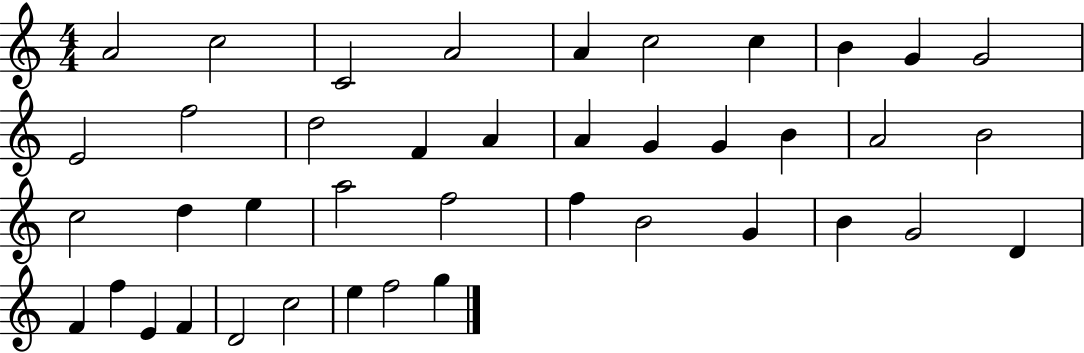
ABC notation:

X:1
T:
M:4/4
L:1/8
K:C
A4 c4 | C4 A4 | A2 c4 c2 | B2 G2 G4 |
E4 f4 | d4 F2 A2 | A2 G2 G2 B2 | A4 B4 |
c4 d2 e2 | a4 f4 | f2 B4 G2 | B2 G4 D2 |
F2 f2 E2 F2 | D4 c4 | e2 f4 g2 |]